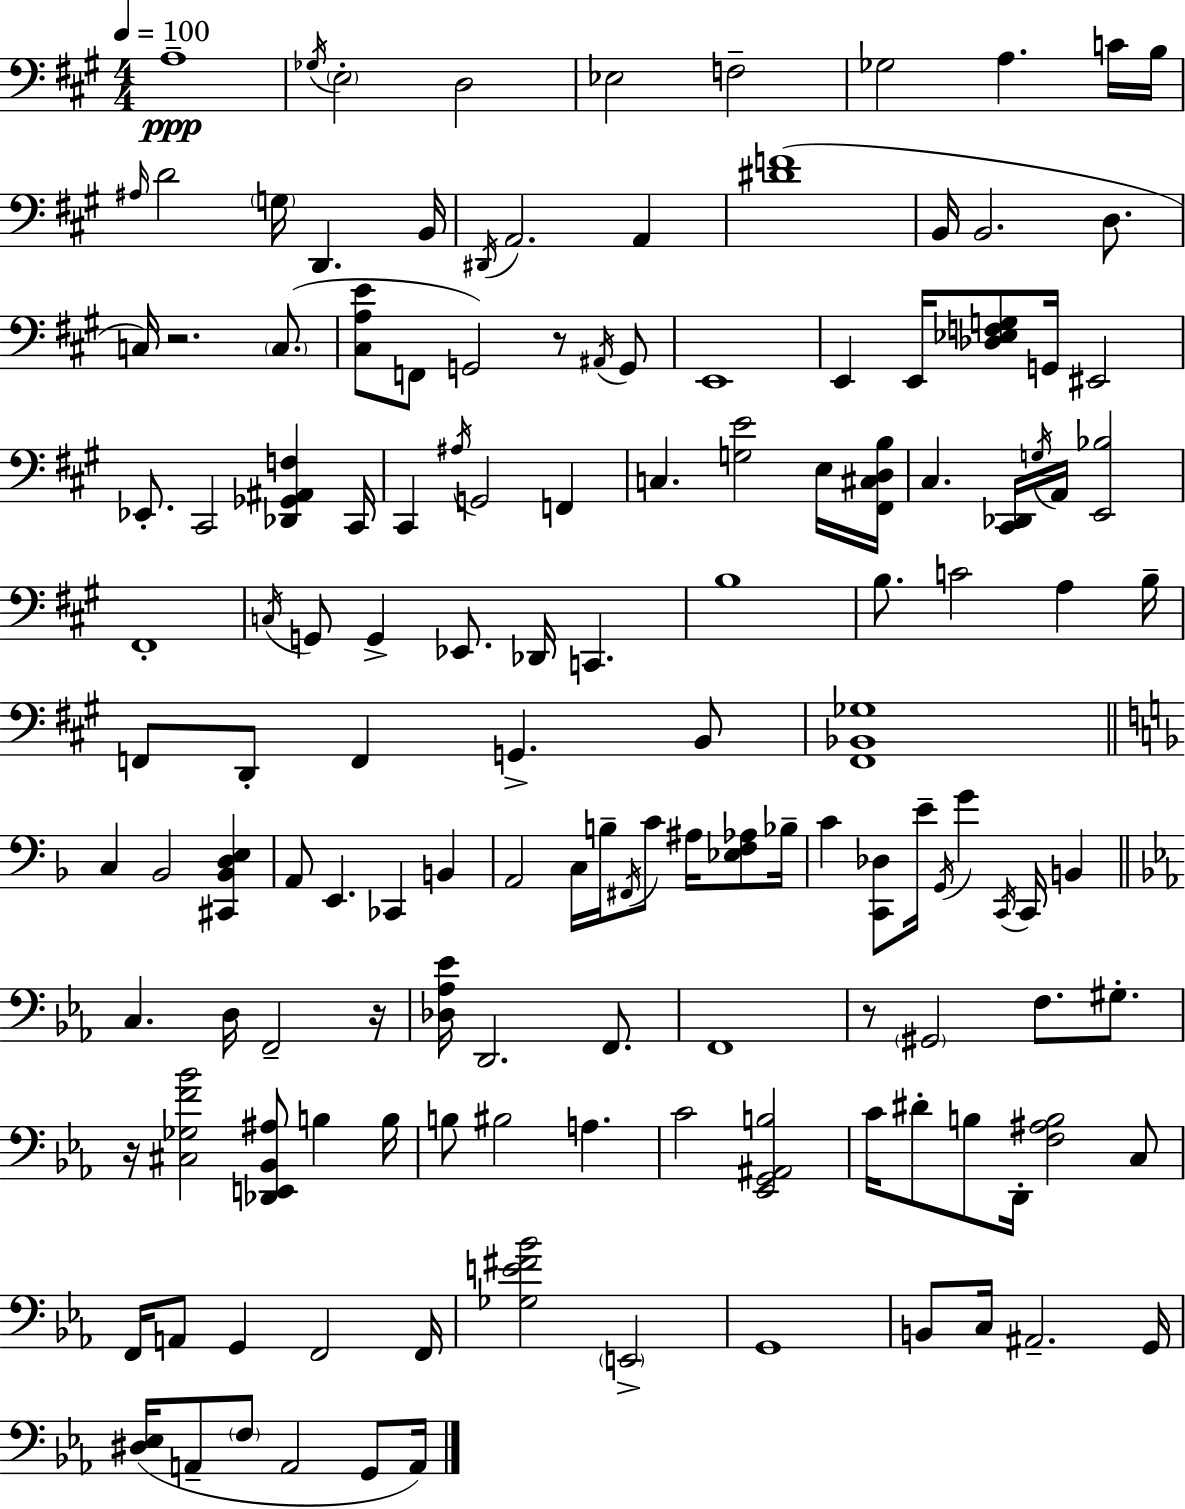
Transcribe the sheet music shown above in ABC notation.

X:1
T:
M:4/4
L:1/8
Q:1/4=100
K:A clef=bass
!ppp!!tenuto!A,8 | {/_G,/2} .E,4 D,4 | _E,4 !tenuto!=F,4 | _G,4 A,3 =C/2 B,/2 |
{^A,/2} D4 =G,/2 D,,3 B,,/2 | {/^D,,/2} A,,6 A,,2 | ([^D=F]8 | B,,/2 B,,6 D,3/2 |
=C,/2) z6 (=C,3/2 | [C,A,E] =F,, =G,,4) z {/^A,,/2} =G,, | E,,8 | E,,2 E,,/2 [_D,_E,=F,=G,] =G,,/2 ^E,,4 |
._E,,3/2 C,,4 [_D,,_G,,^A,,=F,]2 C,,/2 | C,,2 {/^A,/2} =G,,4 =F,,2 | =C,3 [=G,E]4 E,/2 [F,,^C,D,B,]/2 | C,3 [C,,_D,,]/2 {/=G,/2} A,,/2 [E,,_B,]4 |
.F,,8 | {/=C,/2} =G,, !accent!=G,,2 _E,,3/2 _D,,/2 =C,,3 | B,8 | B,3/2 =C4 A,2 !tenuto!B,/2 |
=F,, .D,, =F,,2 !accent!=G,,3 B,, | [F,,_B,,_G,]8 ||
K:Dm clef=bass
C,2 B,,4 [^C,,B,,D,E,]2 | A,, E,,3 _C,,2 =B,,2 | A,,4 C,/2 !tenuto!=B,/2 {/^F,,/2} C ^A,/2 [_E,=F,_A,] !tenuto!_B,/2 | C2 [C,,_D,] !tenuto!E/2 {/G,,/2} G2 {/C,,/2} C,,/2 =B,,2 ||
K:Eb clef=bass
C,3 D,/2 !tenuto!F,,4 z/2 | [_D,A,E]/2 =D,,6 F,,3/2 | F,,8 | z ^G,,4 F,3/2 .^G,3/2 |
z/2 [^C,_G,FB]4 [_D,,=E,,B,,^A,] =B,2 =B,/2 | =B, ^B,4 =A,3 | C4 [E,,G,,^A,,=B,]4 | C/2 .^D =B, .=D,,/2 [F,^A,=B,]4 C, |
F,,/2 =A,, G,,2 F,,4 F,,/2 | [_G,=E^FB]4 !accent!=E,,4 | G,,8 | =B,, C,/2 !tenuto!^A,,6 G,,/2 |
([^D,E,]/2 !tenuto!=A,, F, =A,,4 G,, =A,,/2) |]